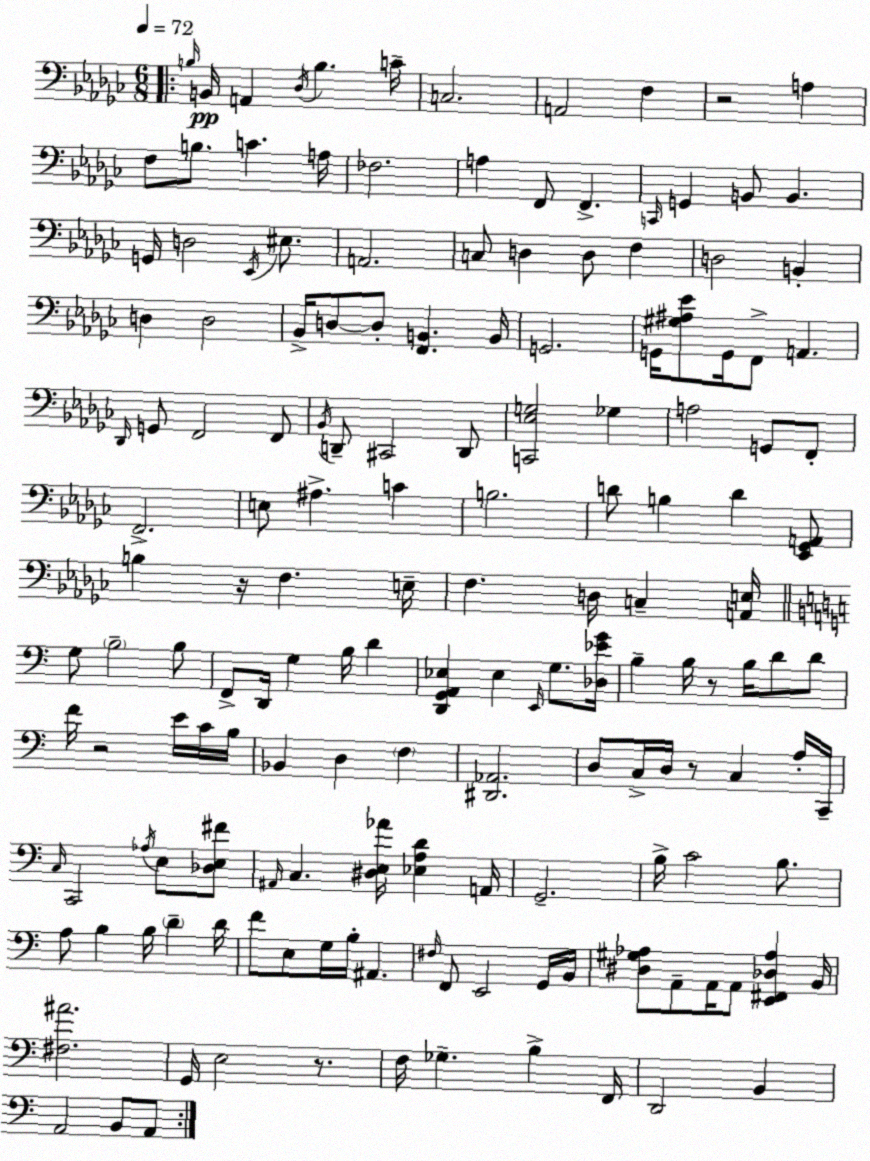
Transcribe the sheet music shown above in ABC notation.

X:1
T:
M:6/8
L:1/8
Q:1/4=72
K:Ebm clef=bass
|: {=B,/2} !pp!=B,,/2 =A,,2 {/D,/2} =B,3 !tenuto!=C/2 | =C,6 | =A,,4 F,2 | z4 =A,2 |
F, =B,3/2 =C3 =A,/2 | _F,6 | =A,2 F,, !accent!F,,3 | {=C,,/2} =G,,2 =B,, =B,,3 |
=G,,/2 =D,4 {/E,,/2} ^E,3/2 | =A,,6 | =C, =D,2 =D, F,2 | =D,4 .=B,,2 |
=D,2 =D,4 | !accent!B,,/2 =D,- .=D, [F,,=B,,]3 =B,,/2 | =G,,6 | =G,,/2 [^G,^A,E] =G,,/2 !accent!F,, =A,,3 |
{D,,/2} =G,, F,,4 F,, | {/B,,/2} !tenuto!=D,, ^C,,4 =D,, | [=C,,E,=G,]4 _G,2 | =A,4 =G,, .F,, |
!accent!F,,6 | =E, !accent!^A,3 =C2 | =B,6 | =D =B,2 =D2 [E,,G,,=A,,] |
=B,2 z/2 F,3 !tenuto!=E,/2 | F,3 =D,/2 !tenuto!=C,2 [=A,,=E,]/2 ||
K:Am clef=bass
G, !tenuto!B,4 B, | !accent!F,, D,,/2 G,2 B,/2 D2 | [D,,G,,A,,_E,]2 _E,2 {=E,,/2} G,3/2 [_D,_EG]/2 | !tenuto!B,2 B,/2 z B,/2 D D |
F/2 z4 E/2 C/2 B,/2 | _B,,2 D,2 F,2 | [^D,,_A,,]6 | D, !accent!C,/2 D,/2 z C,2 .A,/2 !tenuto!C,,/2 |
{C,/2} C,,4 {/_A,/2} E, [_D,E,^F] | {^A,,/2} C,3 [^D,E,_A]/2 [_E,=A,=D]2 =A,,/2 | !tenuto!G,,6 | !accent!B,/2 C4 B,3/2 |
A, B,2 B,/2 !tenuto!D2 D/2 | F E, G,/2 .B,/2 ^A,,3 | {^F,/2} =F,, E,,4 G,,/2 B,,/2 | [^D,^G,_A,] !tenuto!=A,, =A,,/2 =A,, [E,,^F,,_D,_A,]2 B,,/2 |
[^F,^A]6 | G,,/2 E,4 z3/2 | F,/2 !tenuto!_G,3 !accent!B,2 F,,/2 | D,,4 B,,2 |
A,,4 B,, A,, :|